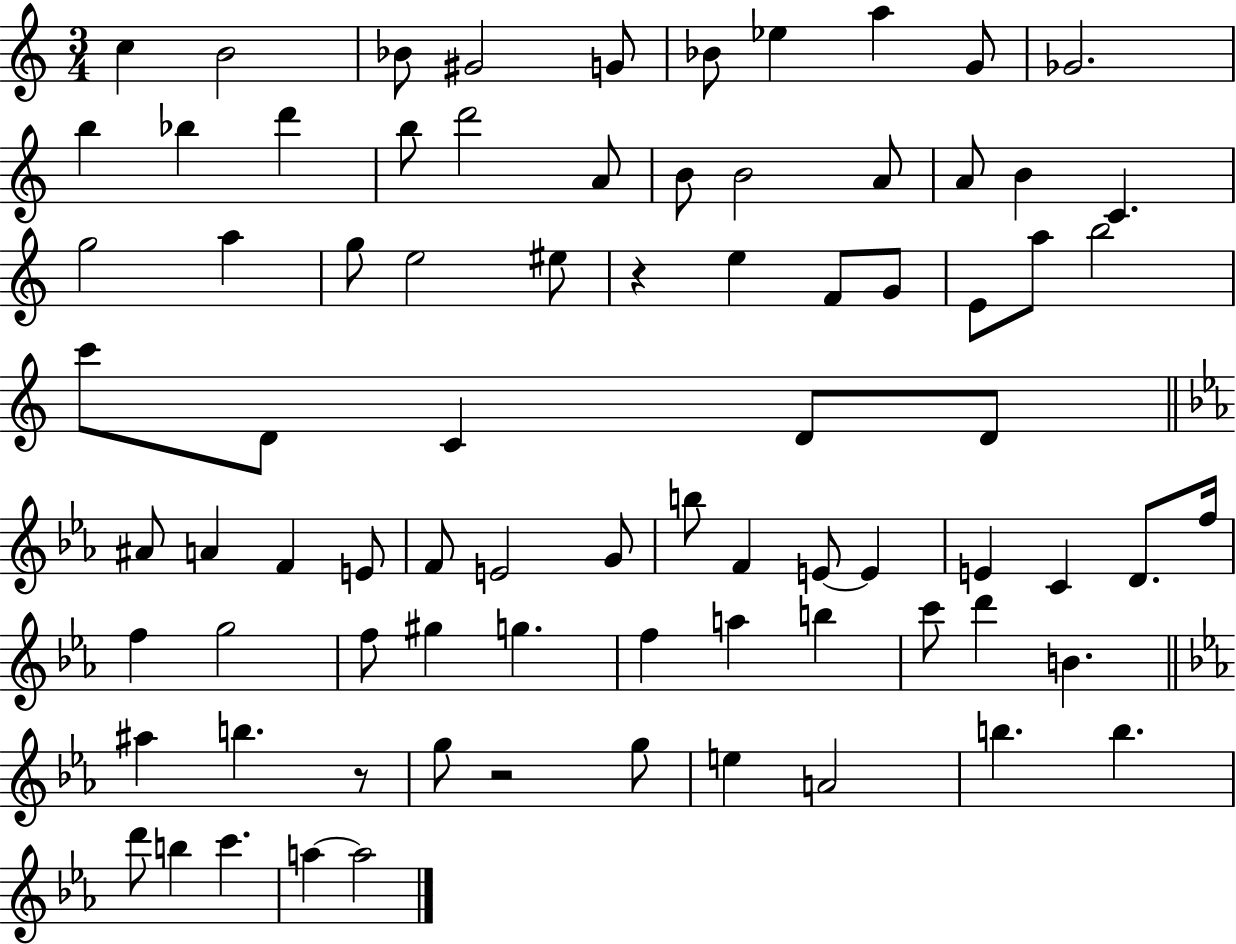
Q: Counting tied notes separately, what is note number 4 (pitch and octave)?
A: G#4